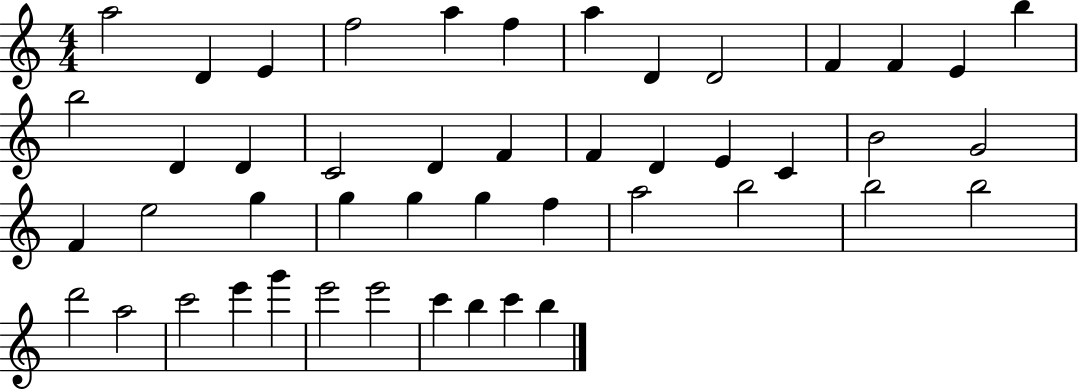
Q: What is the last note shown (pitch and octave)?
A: B5